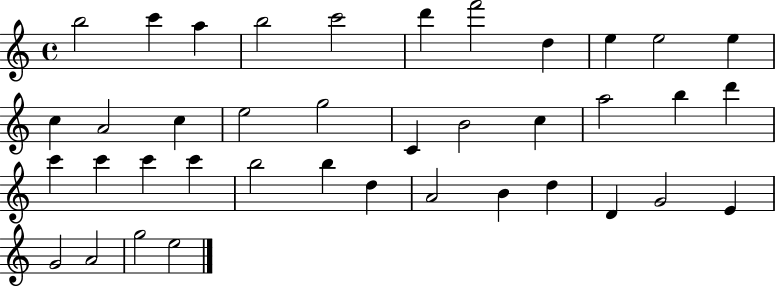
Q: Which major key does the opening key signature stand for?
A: C major